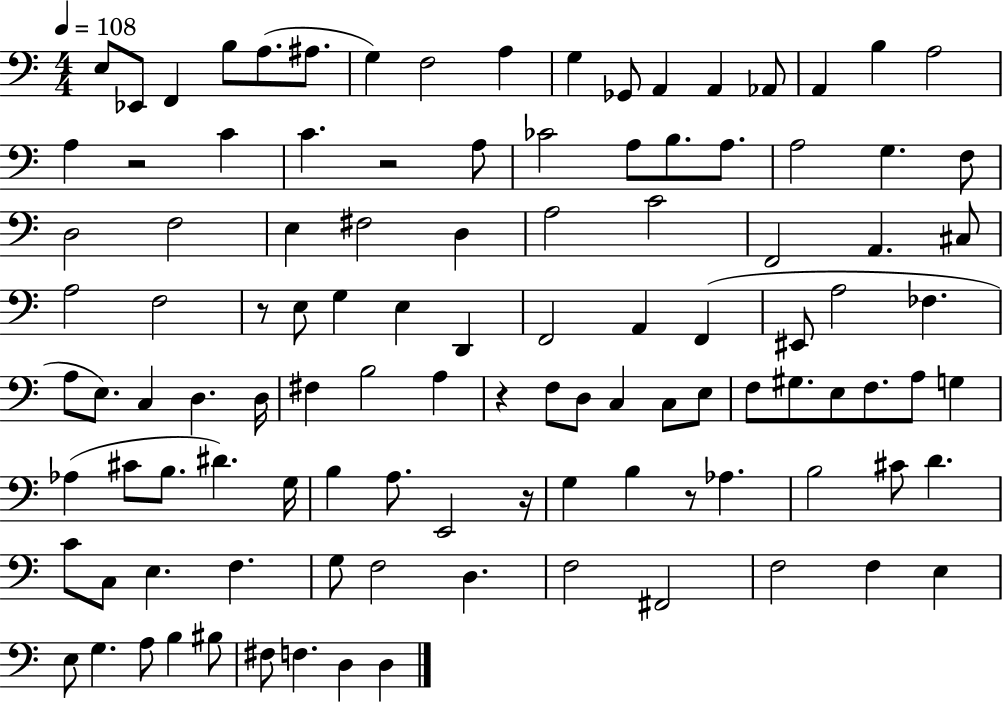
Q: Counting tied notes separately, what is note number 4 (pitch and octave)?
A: B3